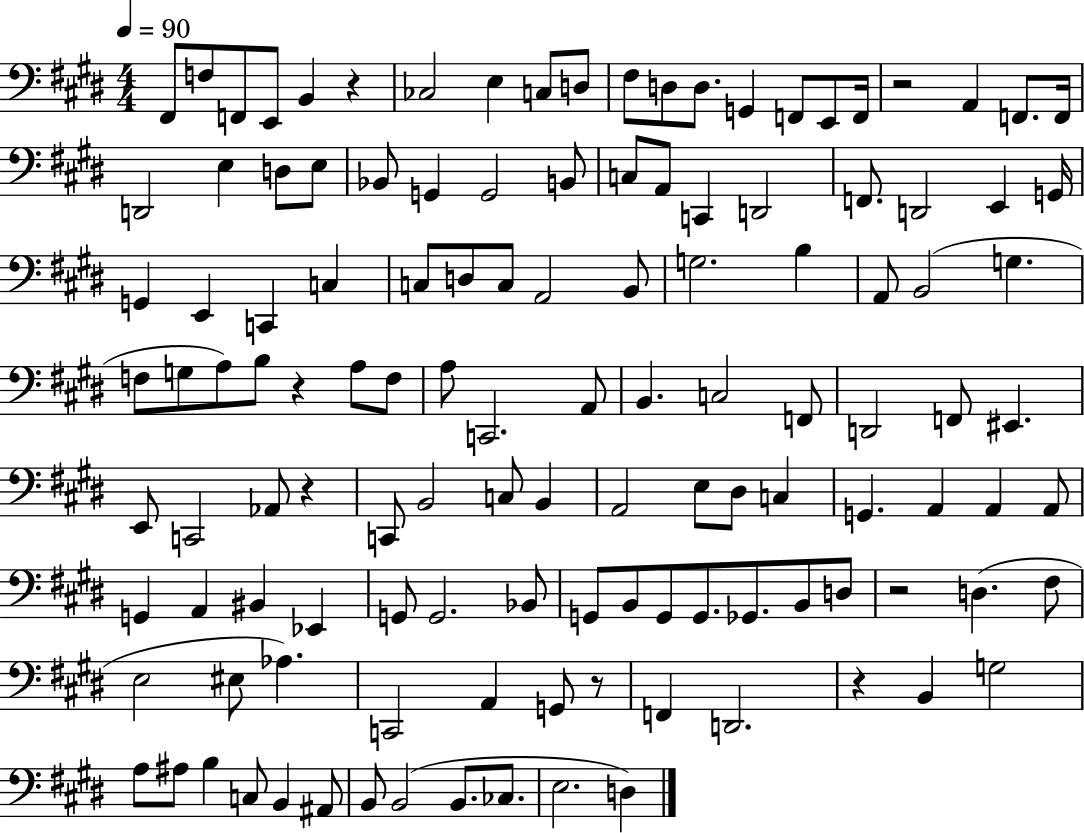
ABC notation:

X:1
T:
M:4/4
L:1/8
Q:1/4=90
K:E clef=bass
F,, =F, =F,, E,, B,,2 z2 | _C,4 E,2 =C, =D, | F, =D, =D,3/2 =G,,2 =F,, E,, =F,,/2 | z4 A,,2 =F,,3/2 =F,,/2 |
=D,,4 E,2 =D, E, | _B,, =G,,2 =G,,4 =B,, | =C, A,, =C,,2 =D,,4 | =F,,3/2 =D,,4 E,,2 =G,,/2 |
=G,,2 E,,2 =C,,2 =C,2 | =C, =D, =C, A,,4 B,, | =G,6 B,2 | A,, (B,,4 =G,3 |
=F, =G, A,) B, z2 A, =F, | A, =C,,6 A,, | B,,3 =C,4 =F,, | =D,,4 =F,, ^E,,3 |
E,, =C,,4 _A,, z2 | =C,, B,,4 =C, B,,2 | A,,4 E, D, =C,2 | =G,,3 A,,2 A,,2 A,, |
=G,,2 A,,2 ^B,,2 _E,,2 | =G,, =G,,6 _B,, | =G,, B,, =G,, =G,,3/2 _G,,3/2 B,, =D, | z4 (=D,3 F, |
E,4 ^E, _A,3) | =C,,4 A,,2 =G,, z | =F,,2 =D,,6 | z2 B,,2 =G,4 |
A, ^A, B,2 =C, B,,2 ^A,, | B,, (B,,4 B,,3/2 _C,3/2 | E,6 =D,2) |]